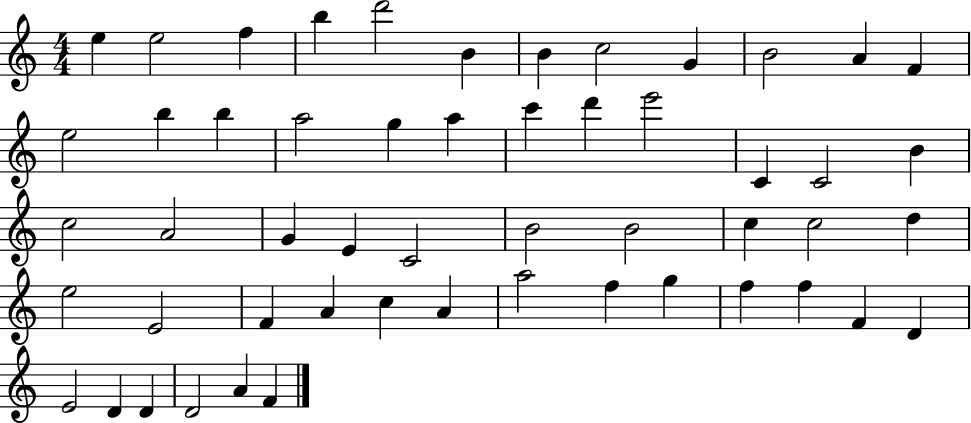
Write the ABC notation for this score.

X:1
T:
M:4/4
L:1/8
K:C
e2 e4 f2 | b2 d'4 B2 | B2 c4 G2 | B4 A2 F2 |
e4 b2 b2 | a4 g2 a2 | c'2 d'2 e'4 | C2 C4 B2 |
c4 A4 | G2 E2 C4 | B4 B4 | c2 c4 d2 |
e4 E4 | F2 A2 c2 A2 | a4 f2 g2 | f2 f2 F2 D2 |
E4 D2 D2 | D4 A2 F2 |]